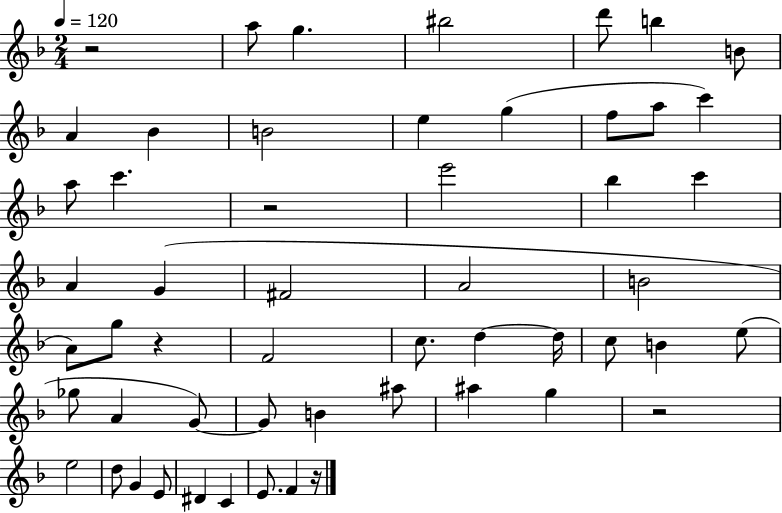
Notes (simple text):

R/h A5/e G5/q. B#5/h D6/e B5/q B4/e A4/q Bb4/q B4/h E5/q G5/q F5/e A5/e C6/q A5/e C6/q. R/h E6/h Bb5/q C6/q A4/q G4/q F#4/h A4/h B4/h A4/e G5/e R/q F4/h C5/e. D5/q D5/s C5/e B4/q E5/e Gb5/e A4/q G4/e G4/e B4/q A#5/e A#5/q G5/q R/h E5/h D5/e G4/q E4/e D#4/q C4/q E4/e. F4/q R/s